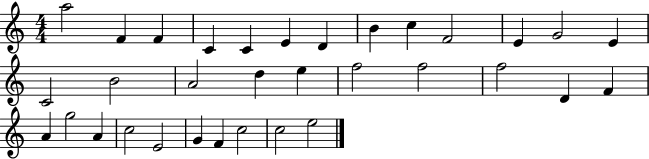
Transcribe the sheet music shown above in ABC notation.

X:1
T:
M:4/4
L:1/8
K:C
a4 F2 F2 | C2 C2 E2 D2 | B2 c2 F4 | E2 G4 E2 |
C4 B4 | A4 d2 e2 | f4 f4 | f4 D2 F2 |
A2 g4 A2 | c4 E4 | G2 F2 c4 | c4 e4 |]